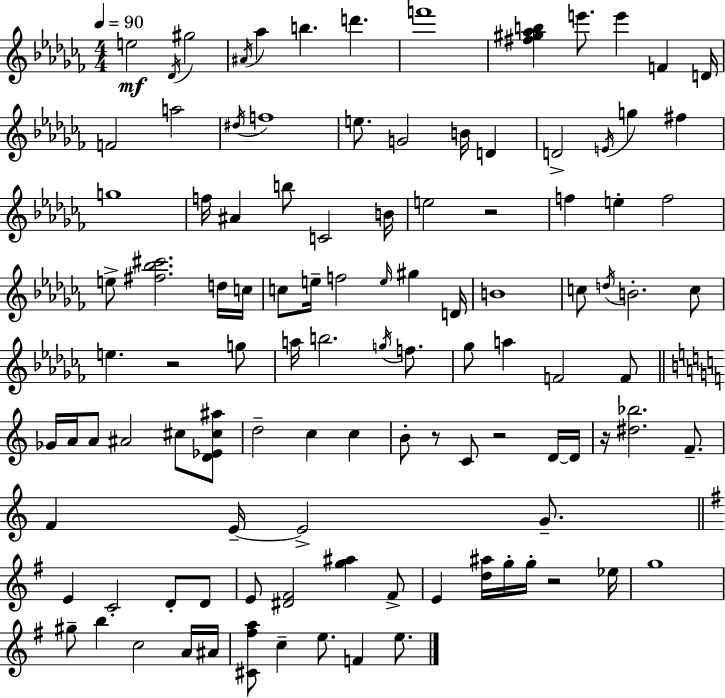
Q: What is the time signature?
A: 4/4